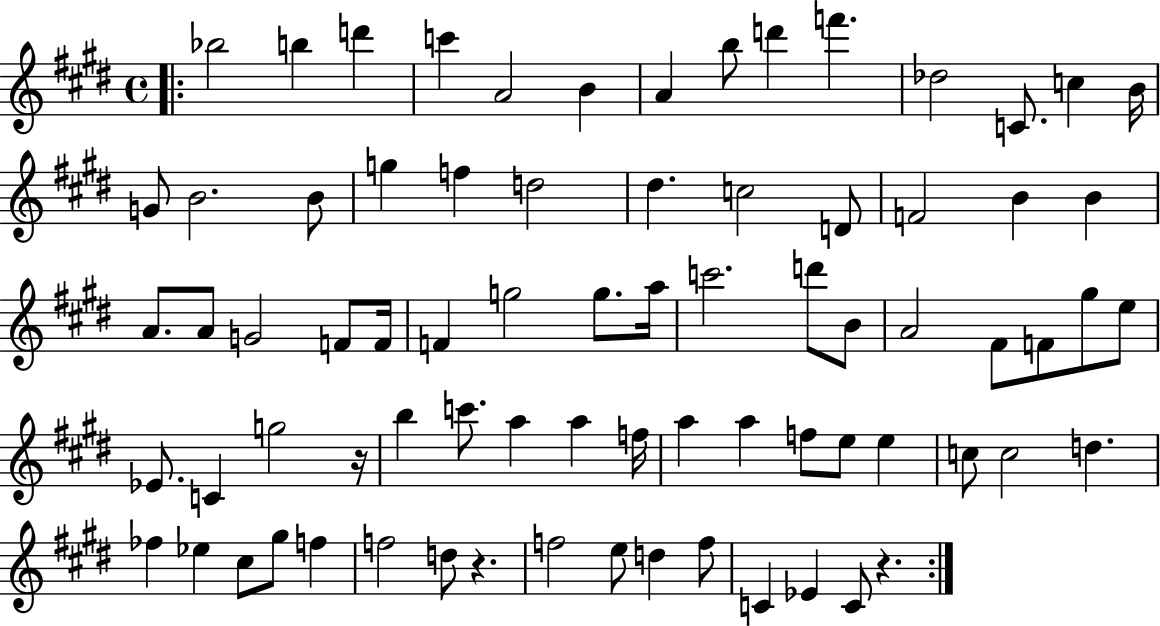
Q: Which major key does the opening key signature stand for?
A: E major